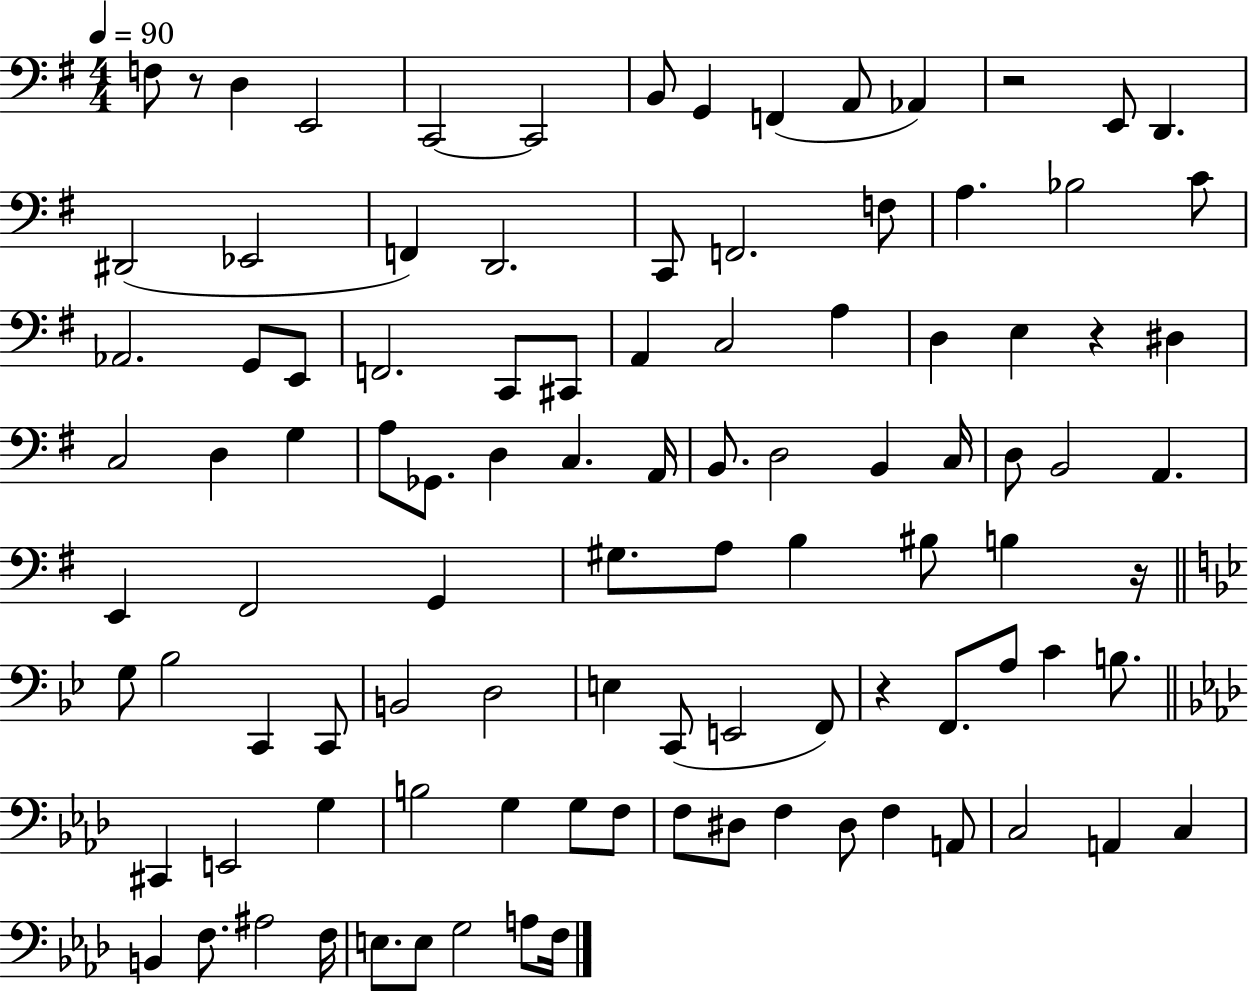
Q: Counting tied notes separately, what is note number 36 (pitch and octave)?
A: D3